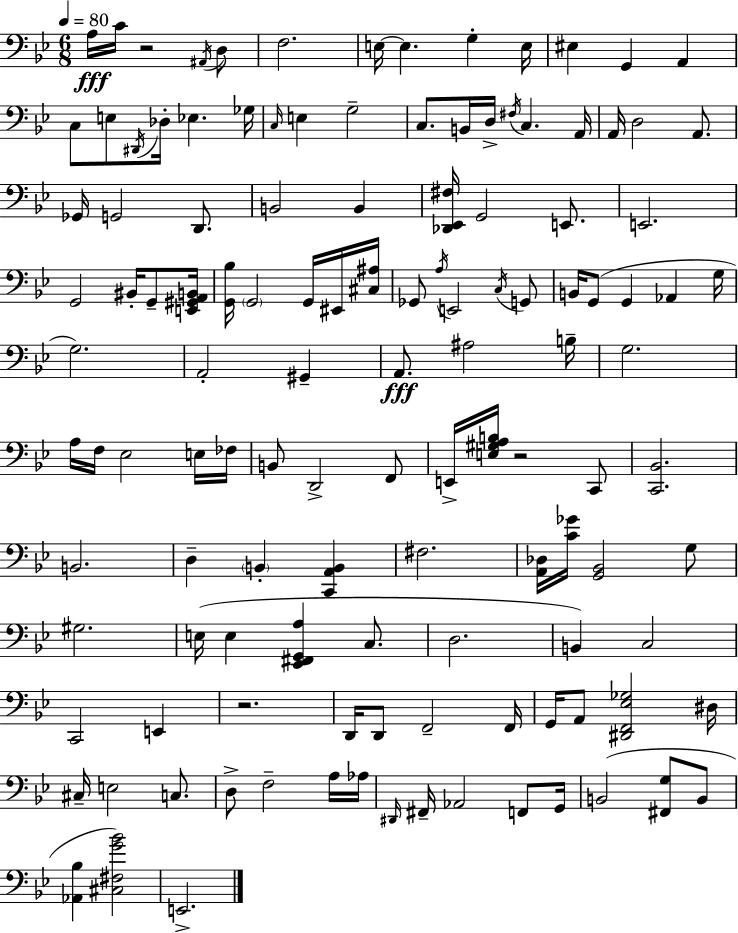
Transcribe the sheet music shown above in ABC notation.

X:1
T:
M:6/8
L:1/8
Q:1/4=80
K:Bb clef=bass
!fff!A,/2 C/2 z4 {/^A,,/2} D, | F,6 | =E,/2- =E,3 .G,2 =E,/2 | ^E,2 G,,2 A,,2 |
C, =E, {/^D,,/2} ._D,/2 _E,3 _G,/2 | {C,/2} =E,2 !tenuto!G,4 | C,3/2 =B,,/2 !accent!D,/2 {/^F,/2} C,3 A,,/2 | A,,/2 D,4 A,,3/2 |
_G,,/2 =G,,4 D,,3/2 | =B,,4 =B,,2 | [_D,,E,,^F,]/2 G,,4 =E,,3/2 | =E,,6 |
G,,4 .^B,,/2 !tenuto!G,, [=E,,^G,,A,,=B,,]/2 | [G,,B,]/2 G,,4 G,,/2 ^E,,/2 [^C,^A,]/2 | _G,, {/A,/2} =E,,4 {/C,/2} =G,, | =B,,/2 (G,, G,,2 _A,,2 G,/2 |
G,6) | .A,,4 !tenuto!^G,,2 | !fff!A,,3/2 ^A,4 !tenuto!=B,/2 | G,6 |
A,/2 F,/2 E,4 =E,/2 _F,/2 | =B,, !accent!D,,4 F,, | !accent!=E,,/2 [=E,^G,A,=B,]/2 z4 C,, | [C,,B,,]6 |
=B,,6 | !tenuto!D,2 .=B,,2 [C,,A,,=B,,]2 | ^F,6 | [A,,_D,]/2 [C_G]/2 [=G,,B,,]4 =G, |
^G,6 | (=E,/2 =E,2 [_E,,^F,,G,,A,]2 C,3/2 | D,6 | =B,,2) C,4 |
C,,4 =E,,2 | z6 | D,,/2 D,, !tenuto!F,,4 F,,/2 | G,,/2 A,, [^D,,F,,E,_G,]4 ^D,/2 |
!tenuto!^C,/2 =E,4 =C,3/2 | !accent!D, !tenuto!F,4 A,/2 _A,/2 | {^D,,/2} !tenuto!^F,,/2 _A,,4 =F,, G,,/2 | (=B,,4 [^F,,G,] =B,, |
[_A,,B,]2 [^C,^F,GB]4) | !accent!=E,,6 |]